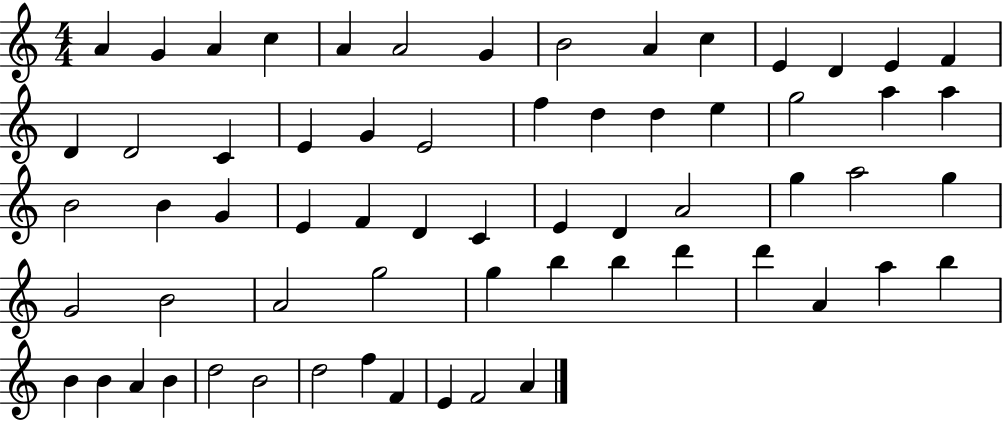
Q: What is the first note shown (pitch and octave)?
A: A4